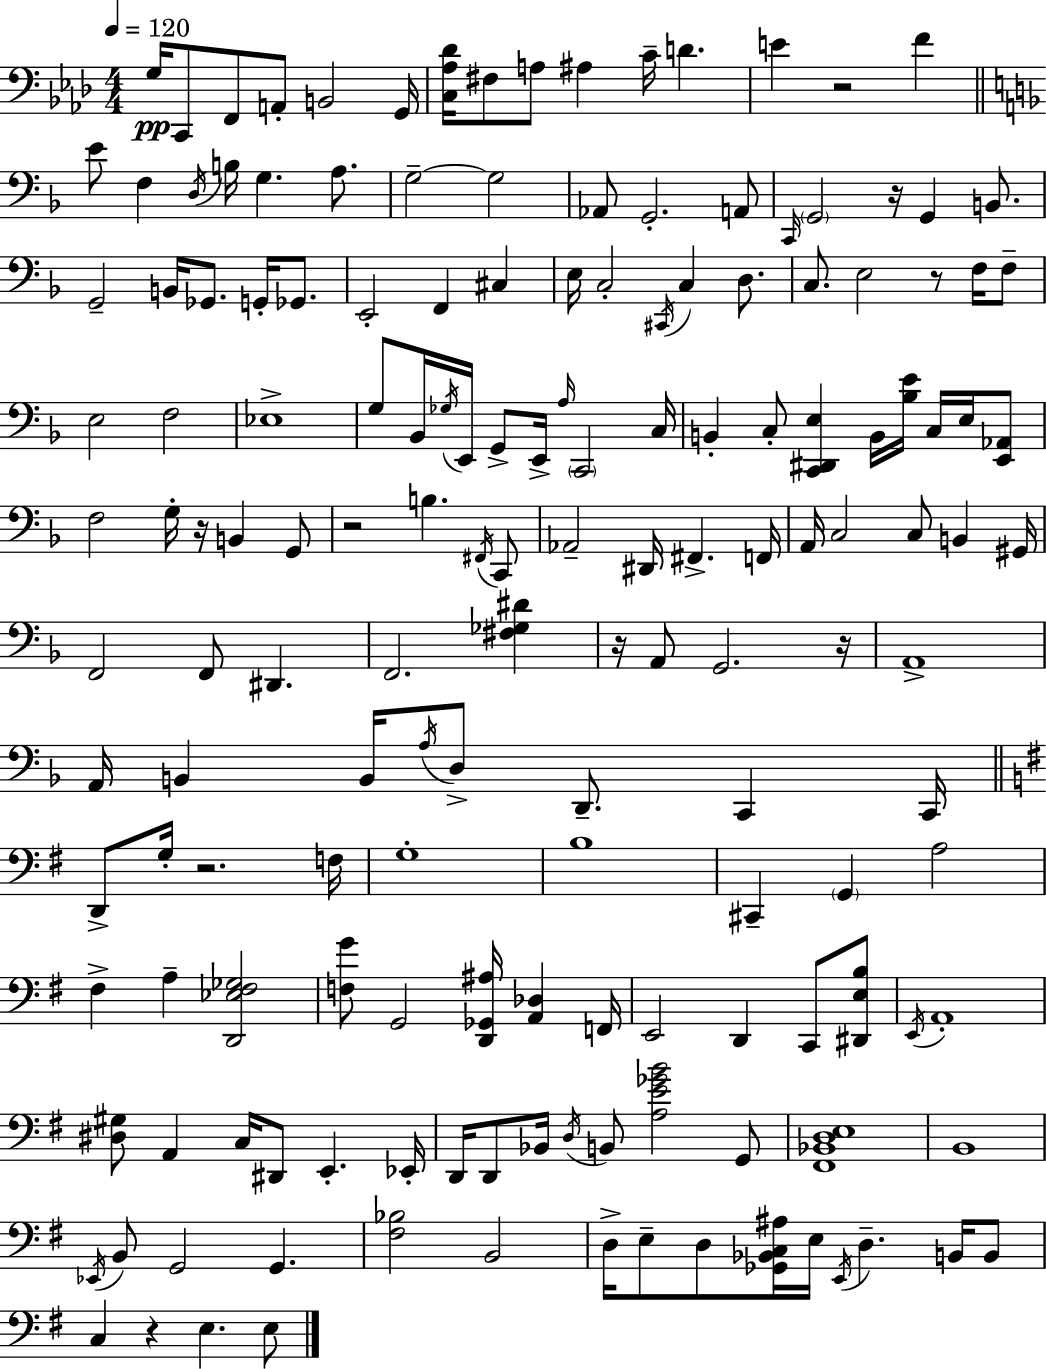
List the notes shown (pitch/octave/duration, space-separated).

G3/s C2/e F2/e A2/e B2/h G2/s [C3,Ab3,Db4]/s F#3/e A3/e A#3/q C4/s D4/q. E4/q R/h F4/q E4/e F3/q {D3/s} B3/s G3/q. A3/e. G3/h G3/h Ab2/e G2/h. A2/e {C2/s} G2/h R/s G2/q B2/e. G2/h B2/s Gb2/e. G2/s Gb2/e. E2/h F2/q C#3/q E3/s C3/h {C#2/s} C3/q D3/e. C3/e. E3/h R/e F3/s F3/e E3/h F3/h Eb3/w G3/e Bb2/s {Gb3/s} E2/s G2/e E2/s {A3/s} C2/h C3/s B2/q C3/e [C2,D#2,E3]/q B2/s [Bb3,E4]/s C3/s E3/s [E2,Ab2]/e F3/h G3/s R/s B2/q G2/e R/h B3/q. {F#2/s} C2/e Ab2/h D#2/s F#2/q. F2/s A2/s C3/h C3/e B2/q G#2/s F2/h F2/e D#2/q. F2/h. [F#3,Gb3,D#4]/q R/s A2/e G2/h. R/s A2/w A2/s B2/q B2/s {A3/s} D3/e D2/e. C2/q C2/s D2/e G3/s R/h. F3/s G3/w B3/w C#2/q G2/q A3/h F#3/q A3/q [D2,Eb3,F#3,Gb3]/h [F3,G4]/e G2/h [D2,Gb2,A#3]/s [A2,Db3]/q F2/s E2/h D2/q C2/e [D#2,E3,B3]/e {E2/s} A2/w [D#3,G#3]/e A2/q C3/s D#2/e E2/q. Eb2/s D2/s D2/e Bb2/s {D3/s} B2/e [A3,E4,Gb4,B4]/h G2/e [F#2,Bb2,D3,E3]/w B2/w {Eb2/s} B2/e G2/h G2/q. [F#3,Bb3]/h B2/h D3/s E3/e D3/e [Gb2,Bb2,C3,A#3]/s E3/s {E2/s} D3/q. B2/s B2/e C3/q R/q E3/q. E3/e